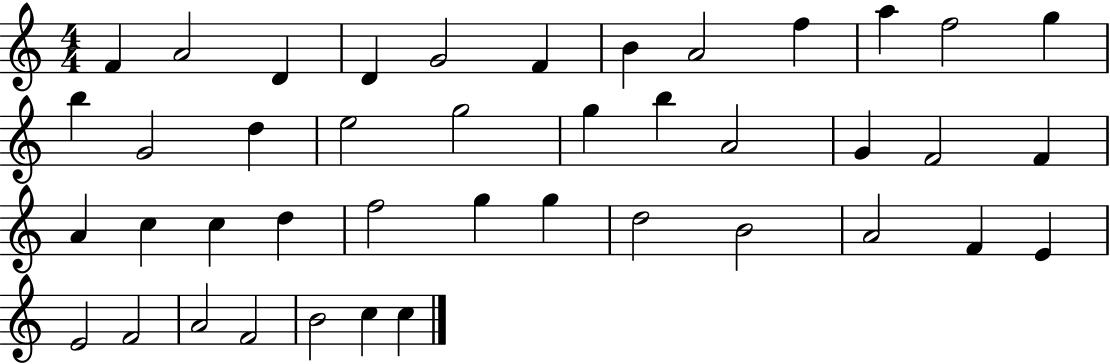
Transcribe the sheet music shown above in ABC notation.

X:1
T:
M:4/4
L:1/8
K:C
F2 A4 D2 | D2 G4 F2 | B2 A4 f2 | a2 f4 g2 |
b2 G4 d2 | e4 g4 | g2 b2 A4 | G2 F4 F2 |
A2 c2 c2 d2 | f4 g2 g2 | d4 B4 | A4 F2 E2 |
E4 F4 | A4 F4 | B4 c2 c2 |]